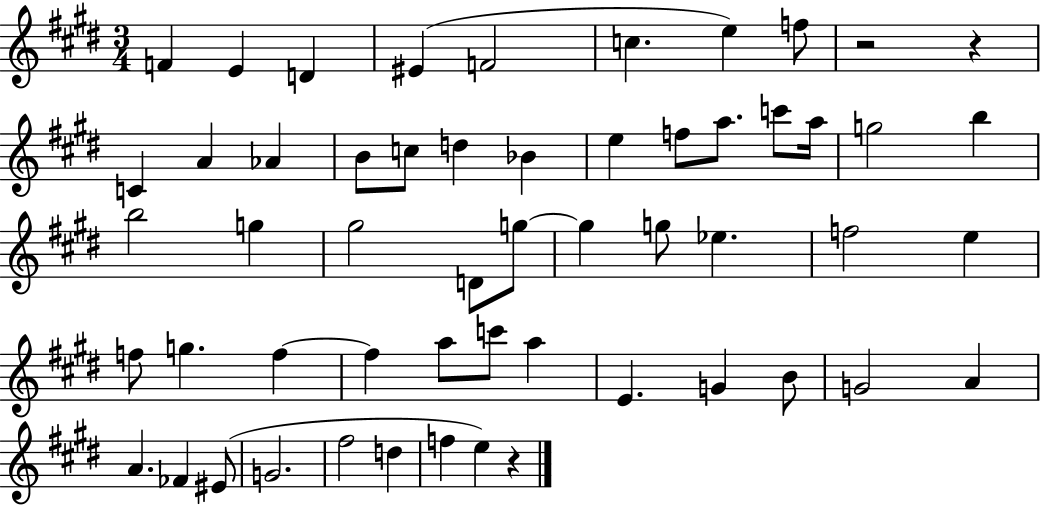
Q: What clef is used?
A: treble